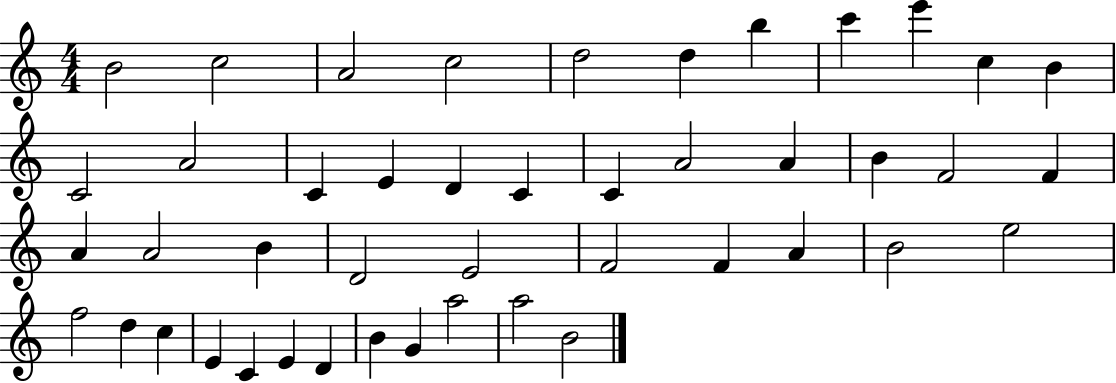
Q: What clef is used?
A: treble